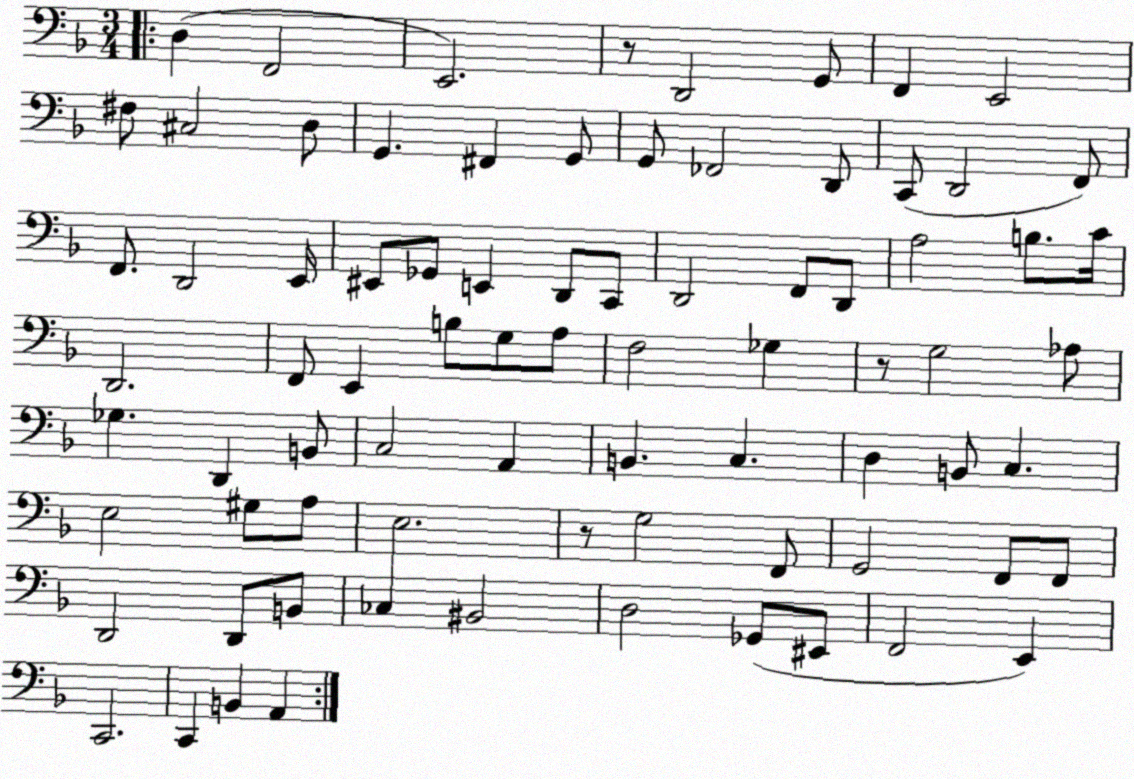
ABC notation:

X:1
T:
M:3/4
L:1/8
K:F clef=bass
|: (D,2 F,,4 | E,,6) | z D,,4 G,, | F,,2 E,,4 |
^F, ^C,4 D, | G,,3 ^F,,2 G,, | G,, _F,,4 D,, | (C,, D,,4 F,,) |
F,,3/2 D,,4 E,,/2 | ^E,, _G,, =E,,2 D,, C,, | D,,4 F,, D,, | A,4 =B,3/2 C/2 |
D,,6 | F,, E,,2 =B, G, A, | F,4 _G,2 | z G,4 _A, |
_G,3 D,,2 =B,, | C,4 A,,2 | =B,,3 C,3 | D,2 =B,, C,3 |
E,4 ^G, A, | E,6 | z G,4 F,, | G,,4 F,, F,, |
D,,4 D,, =B,, | _C,2 ^B,,4 | D,4 (_G,, ^E,, | F,,4 E,,2) |
C,,6 | C,,2 =B,,2 A,,2 :|